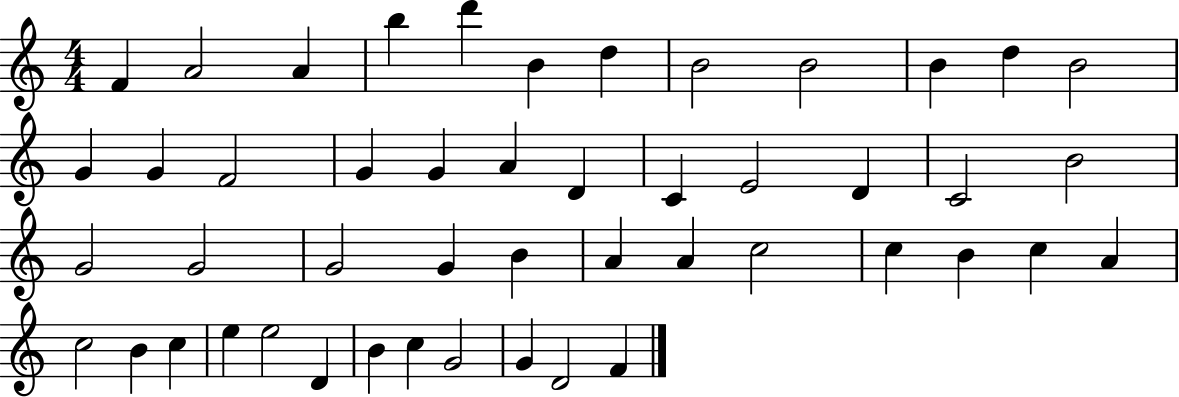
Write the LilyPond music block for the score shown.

{
  \clef treble
  \numericTimeSignature
  \time 4/4
  \key c \major
  f'4 a'2 a'4 | b''4 d'''4 b'4 d''4 | b'2 b'2 | b'4 d''4 b'2 | \break g'4 g'4 f'2 | g'4 g'4 a'4 d'4 | c'4 e'2 d'4 | c'2 b'2 | \break g'2 g'2 | g'2 g'4 b'4 | a'4 a'4 c''2 | c''4 b'4 c''4 a'4 | \break c''2 b'4 c''4 | e''4 e''2 d'4 | b'4 c''4 g'2 | g'4 d'2 f'4 | \break \bar "|."
}